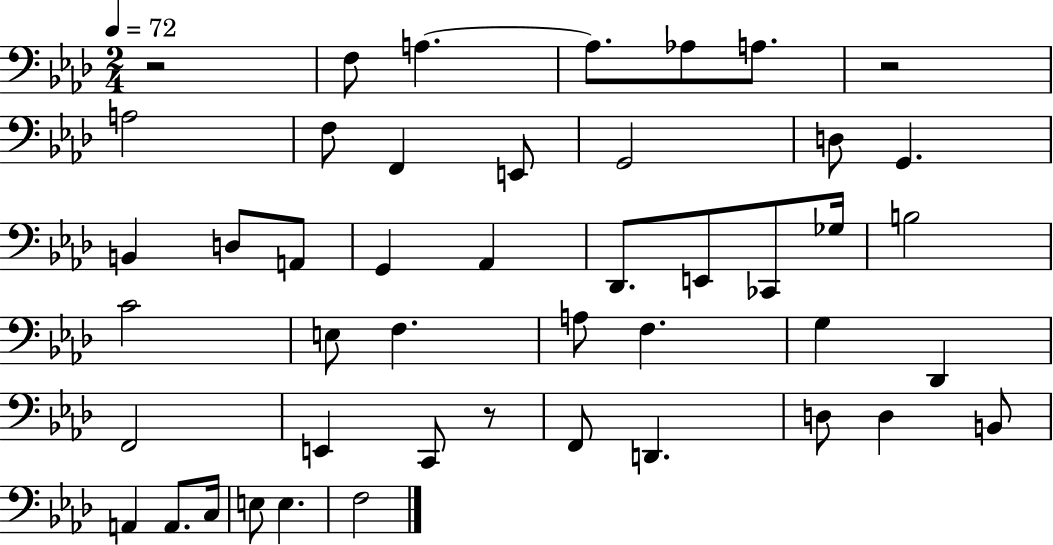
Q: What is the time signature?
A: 2/4